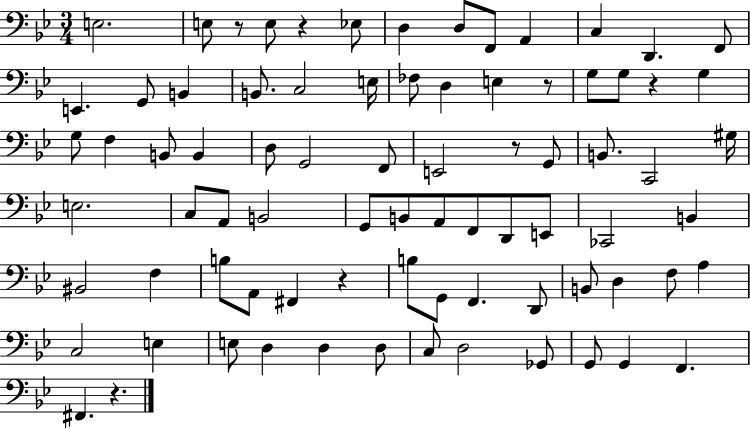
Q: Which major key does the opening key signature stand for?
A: Bb major